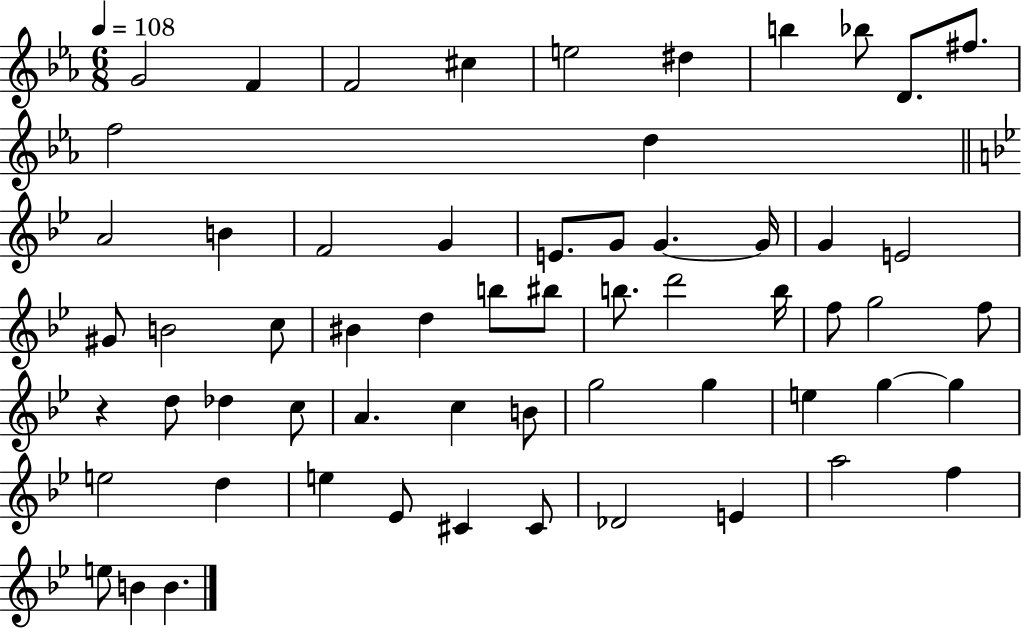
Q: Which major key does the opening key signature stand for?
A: Eb major